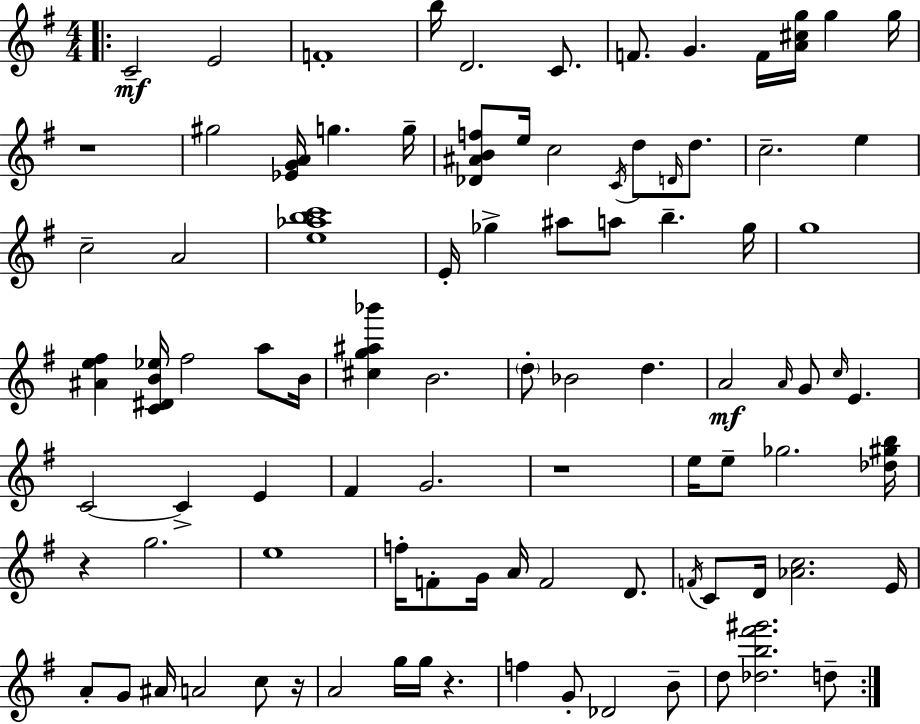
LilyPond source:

{
  \clef treble
  \numericTimeSignature
  \time 4/4
  \key e \minor
  \repeat volta 2 { \bar ".|:" c'2--\mf e'2 | f'1-. | b''16 d'2. c'8. | f'8. g'4. f'16 <a' cis'' g''>16 g''4 g''16 | \break r1 | gis''2 <ees' g' a'>16 g''4. g''16-- | <des' ais' b' f''>8 e''16 c''2 \acciaccatura { c'16 } d''8 \grace { d'16 } d''8. | c''2.-- e''4 | \break c''2-- a'2 | <e'' aes'' b'' c'''>1 | e'16-. ges''4-> ais''8 a''8 b''4.-- ges''16 | g''1 | \break <ais' e'' fis''>4 <c' dis' b' ees''>16 fis''2 a''8 b'16 | <cis'' g'' ais'' bes'''>4 b'2. | \parenthesize d''8-. bes'2 d''4. | a'2\mf \grace { a'16 } g'8 \grace { c''16 } e'4. | \break c'2~ c'4-> e'4 | fis'4 g'2. | r1 | e''16 e''8-- ges''2. <des'' gis'' b''>16 | \break r4 g''2. | e''1 | f''16-. f'8-. g'16 a'16 f'2 d'8. | \acciaccatura { f'16 } c'8 d'16 <aes' c''>2. e'16 | \break a'8-. g'8 ais'16 a'2 c''8 r16 | a'2 g''16 g''16 r4. | f''4 g'8-. des'2 b'8-- | d''8 <des'' b'' fis''' gis'''>2. d''8-- | \break }
}